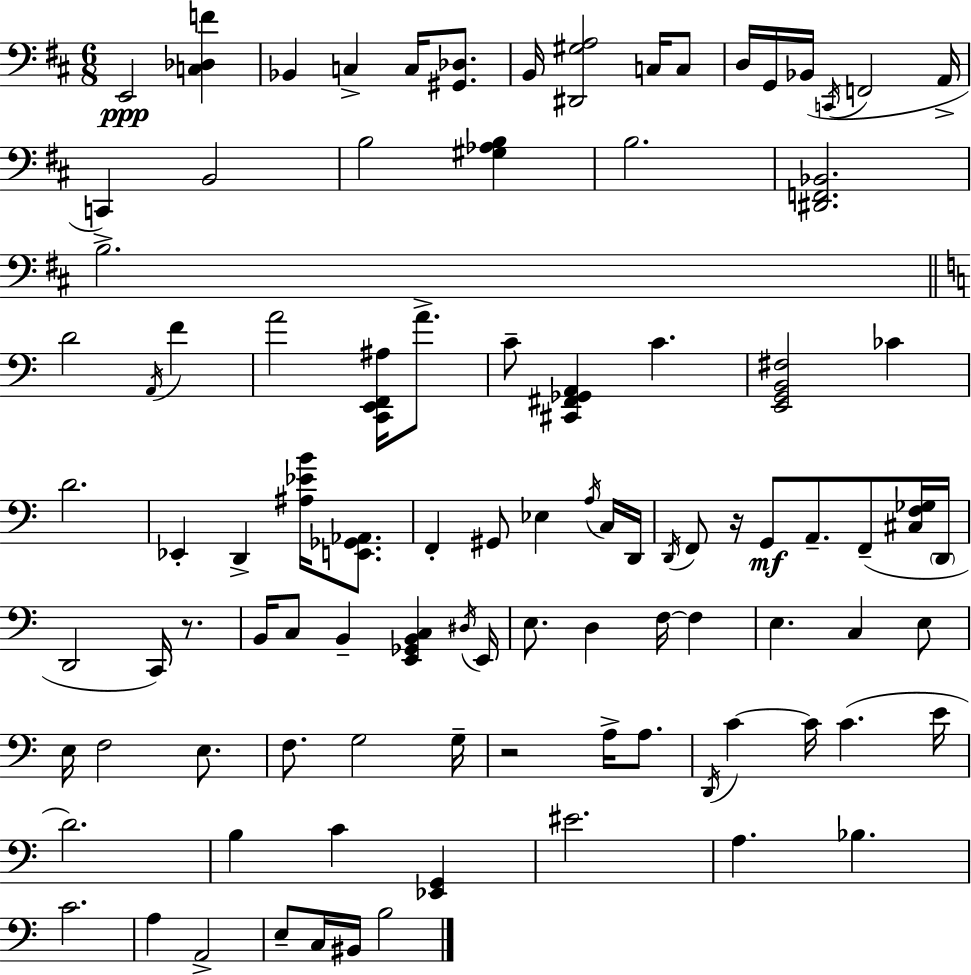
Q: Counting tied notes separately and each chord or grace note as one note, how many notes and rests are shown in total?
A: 97